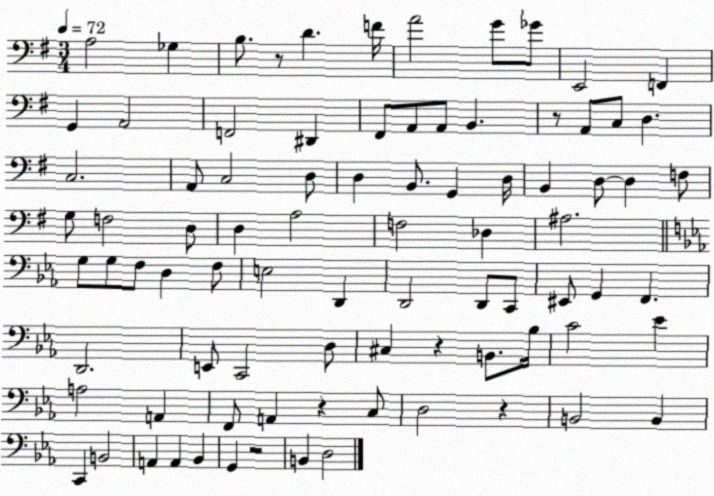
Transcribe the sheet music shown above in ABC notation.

X:1
T:
M:3/4
L:1/8
Q:1/4=72
K:G clef=bass
A,4 _G,2 | B,3/2 z D3 =F/2 | A4 G _G | E,,4 =F,,2 |
G,,2 A,,4 | =F,,4 ^D,,2 | F,, A,, A,, B,,3 | z A,, C, D,3 |
C,6 | A,, C,4 D, | D,2 B,,3/2 G,,2 D,/2 | B,,2 D,- D,2 =F, |
G, =F,4 D, | D,2 A,4 | =F,4 _D,2 | ^A,6 ||
K:Cm clef=bass
G, G, F, D,2 F, | =E,4 D,,2 | D,,4 D,, C,, | ^E,, G,,2 F,,3 |
D,,6 | =E,, C,,4 D, | ^C,2 z2 =B,,3/2 _B,/2 | C4 E2 |
=A,4 =A,,2 | F,, =A,,2 z2 C, | D,4 z2 | =B,,4 =B,,2 |
C,,2 =B,,4 | =A,,2 =A,,2 B,,2 | G,,2 z4 | =B,,2 D,4 |]